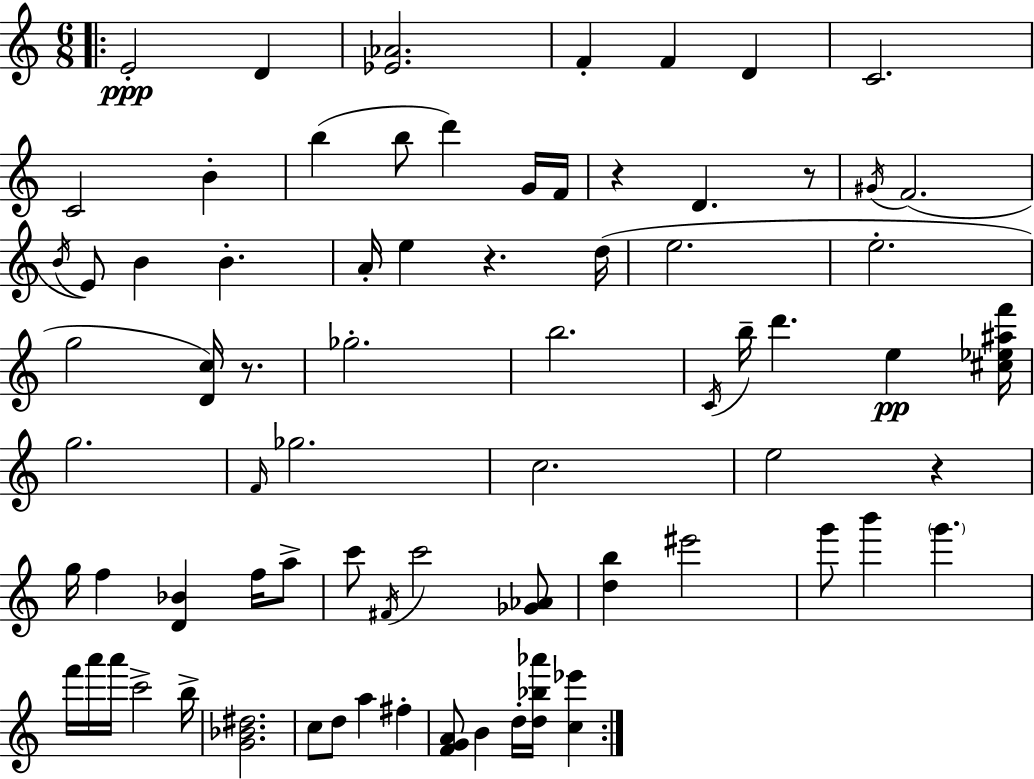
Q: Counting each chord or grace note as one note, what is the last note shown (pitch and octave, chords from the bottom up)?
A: [C5,Eb6]